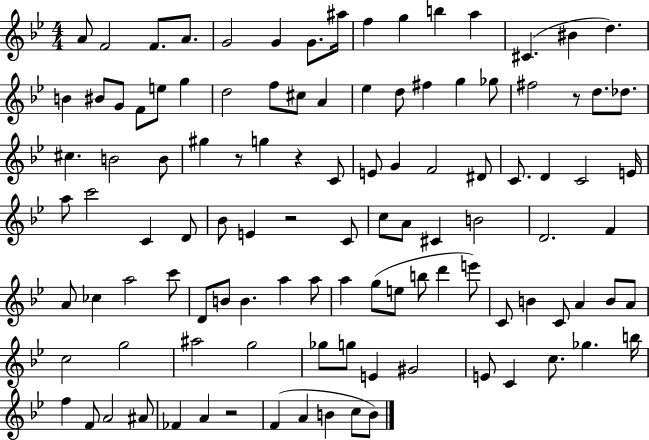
A4/e F4/h F4/e. A4/e. G4/h G4/q G4/e. A#5/s F5/q G5/q B5/q A5/q C#4/q. B#4/q D5/q. B4/q B#4/e G4/e F4/e E5/e G5/q D5/h F5/e C#5/e A4/q Eb5/q D5/e F#5/q G5/q Gb5/e F#5/h R/e D5/e. Db5/e. C#5/q. B4/h B4/e G#5/q R/e G5/q R/q C4/e E4/e G4/q F4/h D#4/e C4/e. D4/q C4/h E4/s A5/e C6/h C4/q D4/e Bb4/e E4/q R/h C4/e C5/e A4/e C#4/q B4/h D4/h. F4/q A4/e Cb5/q A5/h C6/e D4/e B4/e B4/q. A5/q A5/e A5/q G5/e E5/e B5/e D6/q E6/e C4/e B4/q C4/e A4/q B4/e A4/e C5/h G5/h A#5/h G5/h Gb5/e G5/e E4/q G#4/h E4/e C4/q C5/e. Gb5/q. B5/s F5/q F4/e A4/h A#4/e Fb4/q A4/q R/h F4/q A4/q B4/q C5/e B4/e